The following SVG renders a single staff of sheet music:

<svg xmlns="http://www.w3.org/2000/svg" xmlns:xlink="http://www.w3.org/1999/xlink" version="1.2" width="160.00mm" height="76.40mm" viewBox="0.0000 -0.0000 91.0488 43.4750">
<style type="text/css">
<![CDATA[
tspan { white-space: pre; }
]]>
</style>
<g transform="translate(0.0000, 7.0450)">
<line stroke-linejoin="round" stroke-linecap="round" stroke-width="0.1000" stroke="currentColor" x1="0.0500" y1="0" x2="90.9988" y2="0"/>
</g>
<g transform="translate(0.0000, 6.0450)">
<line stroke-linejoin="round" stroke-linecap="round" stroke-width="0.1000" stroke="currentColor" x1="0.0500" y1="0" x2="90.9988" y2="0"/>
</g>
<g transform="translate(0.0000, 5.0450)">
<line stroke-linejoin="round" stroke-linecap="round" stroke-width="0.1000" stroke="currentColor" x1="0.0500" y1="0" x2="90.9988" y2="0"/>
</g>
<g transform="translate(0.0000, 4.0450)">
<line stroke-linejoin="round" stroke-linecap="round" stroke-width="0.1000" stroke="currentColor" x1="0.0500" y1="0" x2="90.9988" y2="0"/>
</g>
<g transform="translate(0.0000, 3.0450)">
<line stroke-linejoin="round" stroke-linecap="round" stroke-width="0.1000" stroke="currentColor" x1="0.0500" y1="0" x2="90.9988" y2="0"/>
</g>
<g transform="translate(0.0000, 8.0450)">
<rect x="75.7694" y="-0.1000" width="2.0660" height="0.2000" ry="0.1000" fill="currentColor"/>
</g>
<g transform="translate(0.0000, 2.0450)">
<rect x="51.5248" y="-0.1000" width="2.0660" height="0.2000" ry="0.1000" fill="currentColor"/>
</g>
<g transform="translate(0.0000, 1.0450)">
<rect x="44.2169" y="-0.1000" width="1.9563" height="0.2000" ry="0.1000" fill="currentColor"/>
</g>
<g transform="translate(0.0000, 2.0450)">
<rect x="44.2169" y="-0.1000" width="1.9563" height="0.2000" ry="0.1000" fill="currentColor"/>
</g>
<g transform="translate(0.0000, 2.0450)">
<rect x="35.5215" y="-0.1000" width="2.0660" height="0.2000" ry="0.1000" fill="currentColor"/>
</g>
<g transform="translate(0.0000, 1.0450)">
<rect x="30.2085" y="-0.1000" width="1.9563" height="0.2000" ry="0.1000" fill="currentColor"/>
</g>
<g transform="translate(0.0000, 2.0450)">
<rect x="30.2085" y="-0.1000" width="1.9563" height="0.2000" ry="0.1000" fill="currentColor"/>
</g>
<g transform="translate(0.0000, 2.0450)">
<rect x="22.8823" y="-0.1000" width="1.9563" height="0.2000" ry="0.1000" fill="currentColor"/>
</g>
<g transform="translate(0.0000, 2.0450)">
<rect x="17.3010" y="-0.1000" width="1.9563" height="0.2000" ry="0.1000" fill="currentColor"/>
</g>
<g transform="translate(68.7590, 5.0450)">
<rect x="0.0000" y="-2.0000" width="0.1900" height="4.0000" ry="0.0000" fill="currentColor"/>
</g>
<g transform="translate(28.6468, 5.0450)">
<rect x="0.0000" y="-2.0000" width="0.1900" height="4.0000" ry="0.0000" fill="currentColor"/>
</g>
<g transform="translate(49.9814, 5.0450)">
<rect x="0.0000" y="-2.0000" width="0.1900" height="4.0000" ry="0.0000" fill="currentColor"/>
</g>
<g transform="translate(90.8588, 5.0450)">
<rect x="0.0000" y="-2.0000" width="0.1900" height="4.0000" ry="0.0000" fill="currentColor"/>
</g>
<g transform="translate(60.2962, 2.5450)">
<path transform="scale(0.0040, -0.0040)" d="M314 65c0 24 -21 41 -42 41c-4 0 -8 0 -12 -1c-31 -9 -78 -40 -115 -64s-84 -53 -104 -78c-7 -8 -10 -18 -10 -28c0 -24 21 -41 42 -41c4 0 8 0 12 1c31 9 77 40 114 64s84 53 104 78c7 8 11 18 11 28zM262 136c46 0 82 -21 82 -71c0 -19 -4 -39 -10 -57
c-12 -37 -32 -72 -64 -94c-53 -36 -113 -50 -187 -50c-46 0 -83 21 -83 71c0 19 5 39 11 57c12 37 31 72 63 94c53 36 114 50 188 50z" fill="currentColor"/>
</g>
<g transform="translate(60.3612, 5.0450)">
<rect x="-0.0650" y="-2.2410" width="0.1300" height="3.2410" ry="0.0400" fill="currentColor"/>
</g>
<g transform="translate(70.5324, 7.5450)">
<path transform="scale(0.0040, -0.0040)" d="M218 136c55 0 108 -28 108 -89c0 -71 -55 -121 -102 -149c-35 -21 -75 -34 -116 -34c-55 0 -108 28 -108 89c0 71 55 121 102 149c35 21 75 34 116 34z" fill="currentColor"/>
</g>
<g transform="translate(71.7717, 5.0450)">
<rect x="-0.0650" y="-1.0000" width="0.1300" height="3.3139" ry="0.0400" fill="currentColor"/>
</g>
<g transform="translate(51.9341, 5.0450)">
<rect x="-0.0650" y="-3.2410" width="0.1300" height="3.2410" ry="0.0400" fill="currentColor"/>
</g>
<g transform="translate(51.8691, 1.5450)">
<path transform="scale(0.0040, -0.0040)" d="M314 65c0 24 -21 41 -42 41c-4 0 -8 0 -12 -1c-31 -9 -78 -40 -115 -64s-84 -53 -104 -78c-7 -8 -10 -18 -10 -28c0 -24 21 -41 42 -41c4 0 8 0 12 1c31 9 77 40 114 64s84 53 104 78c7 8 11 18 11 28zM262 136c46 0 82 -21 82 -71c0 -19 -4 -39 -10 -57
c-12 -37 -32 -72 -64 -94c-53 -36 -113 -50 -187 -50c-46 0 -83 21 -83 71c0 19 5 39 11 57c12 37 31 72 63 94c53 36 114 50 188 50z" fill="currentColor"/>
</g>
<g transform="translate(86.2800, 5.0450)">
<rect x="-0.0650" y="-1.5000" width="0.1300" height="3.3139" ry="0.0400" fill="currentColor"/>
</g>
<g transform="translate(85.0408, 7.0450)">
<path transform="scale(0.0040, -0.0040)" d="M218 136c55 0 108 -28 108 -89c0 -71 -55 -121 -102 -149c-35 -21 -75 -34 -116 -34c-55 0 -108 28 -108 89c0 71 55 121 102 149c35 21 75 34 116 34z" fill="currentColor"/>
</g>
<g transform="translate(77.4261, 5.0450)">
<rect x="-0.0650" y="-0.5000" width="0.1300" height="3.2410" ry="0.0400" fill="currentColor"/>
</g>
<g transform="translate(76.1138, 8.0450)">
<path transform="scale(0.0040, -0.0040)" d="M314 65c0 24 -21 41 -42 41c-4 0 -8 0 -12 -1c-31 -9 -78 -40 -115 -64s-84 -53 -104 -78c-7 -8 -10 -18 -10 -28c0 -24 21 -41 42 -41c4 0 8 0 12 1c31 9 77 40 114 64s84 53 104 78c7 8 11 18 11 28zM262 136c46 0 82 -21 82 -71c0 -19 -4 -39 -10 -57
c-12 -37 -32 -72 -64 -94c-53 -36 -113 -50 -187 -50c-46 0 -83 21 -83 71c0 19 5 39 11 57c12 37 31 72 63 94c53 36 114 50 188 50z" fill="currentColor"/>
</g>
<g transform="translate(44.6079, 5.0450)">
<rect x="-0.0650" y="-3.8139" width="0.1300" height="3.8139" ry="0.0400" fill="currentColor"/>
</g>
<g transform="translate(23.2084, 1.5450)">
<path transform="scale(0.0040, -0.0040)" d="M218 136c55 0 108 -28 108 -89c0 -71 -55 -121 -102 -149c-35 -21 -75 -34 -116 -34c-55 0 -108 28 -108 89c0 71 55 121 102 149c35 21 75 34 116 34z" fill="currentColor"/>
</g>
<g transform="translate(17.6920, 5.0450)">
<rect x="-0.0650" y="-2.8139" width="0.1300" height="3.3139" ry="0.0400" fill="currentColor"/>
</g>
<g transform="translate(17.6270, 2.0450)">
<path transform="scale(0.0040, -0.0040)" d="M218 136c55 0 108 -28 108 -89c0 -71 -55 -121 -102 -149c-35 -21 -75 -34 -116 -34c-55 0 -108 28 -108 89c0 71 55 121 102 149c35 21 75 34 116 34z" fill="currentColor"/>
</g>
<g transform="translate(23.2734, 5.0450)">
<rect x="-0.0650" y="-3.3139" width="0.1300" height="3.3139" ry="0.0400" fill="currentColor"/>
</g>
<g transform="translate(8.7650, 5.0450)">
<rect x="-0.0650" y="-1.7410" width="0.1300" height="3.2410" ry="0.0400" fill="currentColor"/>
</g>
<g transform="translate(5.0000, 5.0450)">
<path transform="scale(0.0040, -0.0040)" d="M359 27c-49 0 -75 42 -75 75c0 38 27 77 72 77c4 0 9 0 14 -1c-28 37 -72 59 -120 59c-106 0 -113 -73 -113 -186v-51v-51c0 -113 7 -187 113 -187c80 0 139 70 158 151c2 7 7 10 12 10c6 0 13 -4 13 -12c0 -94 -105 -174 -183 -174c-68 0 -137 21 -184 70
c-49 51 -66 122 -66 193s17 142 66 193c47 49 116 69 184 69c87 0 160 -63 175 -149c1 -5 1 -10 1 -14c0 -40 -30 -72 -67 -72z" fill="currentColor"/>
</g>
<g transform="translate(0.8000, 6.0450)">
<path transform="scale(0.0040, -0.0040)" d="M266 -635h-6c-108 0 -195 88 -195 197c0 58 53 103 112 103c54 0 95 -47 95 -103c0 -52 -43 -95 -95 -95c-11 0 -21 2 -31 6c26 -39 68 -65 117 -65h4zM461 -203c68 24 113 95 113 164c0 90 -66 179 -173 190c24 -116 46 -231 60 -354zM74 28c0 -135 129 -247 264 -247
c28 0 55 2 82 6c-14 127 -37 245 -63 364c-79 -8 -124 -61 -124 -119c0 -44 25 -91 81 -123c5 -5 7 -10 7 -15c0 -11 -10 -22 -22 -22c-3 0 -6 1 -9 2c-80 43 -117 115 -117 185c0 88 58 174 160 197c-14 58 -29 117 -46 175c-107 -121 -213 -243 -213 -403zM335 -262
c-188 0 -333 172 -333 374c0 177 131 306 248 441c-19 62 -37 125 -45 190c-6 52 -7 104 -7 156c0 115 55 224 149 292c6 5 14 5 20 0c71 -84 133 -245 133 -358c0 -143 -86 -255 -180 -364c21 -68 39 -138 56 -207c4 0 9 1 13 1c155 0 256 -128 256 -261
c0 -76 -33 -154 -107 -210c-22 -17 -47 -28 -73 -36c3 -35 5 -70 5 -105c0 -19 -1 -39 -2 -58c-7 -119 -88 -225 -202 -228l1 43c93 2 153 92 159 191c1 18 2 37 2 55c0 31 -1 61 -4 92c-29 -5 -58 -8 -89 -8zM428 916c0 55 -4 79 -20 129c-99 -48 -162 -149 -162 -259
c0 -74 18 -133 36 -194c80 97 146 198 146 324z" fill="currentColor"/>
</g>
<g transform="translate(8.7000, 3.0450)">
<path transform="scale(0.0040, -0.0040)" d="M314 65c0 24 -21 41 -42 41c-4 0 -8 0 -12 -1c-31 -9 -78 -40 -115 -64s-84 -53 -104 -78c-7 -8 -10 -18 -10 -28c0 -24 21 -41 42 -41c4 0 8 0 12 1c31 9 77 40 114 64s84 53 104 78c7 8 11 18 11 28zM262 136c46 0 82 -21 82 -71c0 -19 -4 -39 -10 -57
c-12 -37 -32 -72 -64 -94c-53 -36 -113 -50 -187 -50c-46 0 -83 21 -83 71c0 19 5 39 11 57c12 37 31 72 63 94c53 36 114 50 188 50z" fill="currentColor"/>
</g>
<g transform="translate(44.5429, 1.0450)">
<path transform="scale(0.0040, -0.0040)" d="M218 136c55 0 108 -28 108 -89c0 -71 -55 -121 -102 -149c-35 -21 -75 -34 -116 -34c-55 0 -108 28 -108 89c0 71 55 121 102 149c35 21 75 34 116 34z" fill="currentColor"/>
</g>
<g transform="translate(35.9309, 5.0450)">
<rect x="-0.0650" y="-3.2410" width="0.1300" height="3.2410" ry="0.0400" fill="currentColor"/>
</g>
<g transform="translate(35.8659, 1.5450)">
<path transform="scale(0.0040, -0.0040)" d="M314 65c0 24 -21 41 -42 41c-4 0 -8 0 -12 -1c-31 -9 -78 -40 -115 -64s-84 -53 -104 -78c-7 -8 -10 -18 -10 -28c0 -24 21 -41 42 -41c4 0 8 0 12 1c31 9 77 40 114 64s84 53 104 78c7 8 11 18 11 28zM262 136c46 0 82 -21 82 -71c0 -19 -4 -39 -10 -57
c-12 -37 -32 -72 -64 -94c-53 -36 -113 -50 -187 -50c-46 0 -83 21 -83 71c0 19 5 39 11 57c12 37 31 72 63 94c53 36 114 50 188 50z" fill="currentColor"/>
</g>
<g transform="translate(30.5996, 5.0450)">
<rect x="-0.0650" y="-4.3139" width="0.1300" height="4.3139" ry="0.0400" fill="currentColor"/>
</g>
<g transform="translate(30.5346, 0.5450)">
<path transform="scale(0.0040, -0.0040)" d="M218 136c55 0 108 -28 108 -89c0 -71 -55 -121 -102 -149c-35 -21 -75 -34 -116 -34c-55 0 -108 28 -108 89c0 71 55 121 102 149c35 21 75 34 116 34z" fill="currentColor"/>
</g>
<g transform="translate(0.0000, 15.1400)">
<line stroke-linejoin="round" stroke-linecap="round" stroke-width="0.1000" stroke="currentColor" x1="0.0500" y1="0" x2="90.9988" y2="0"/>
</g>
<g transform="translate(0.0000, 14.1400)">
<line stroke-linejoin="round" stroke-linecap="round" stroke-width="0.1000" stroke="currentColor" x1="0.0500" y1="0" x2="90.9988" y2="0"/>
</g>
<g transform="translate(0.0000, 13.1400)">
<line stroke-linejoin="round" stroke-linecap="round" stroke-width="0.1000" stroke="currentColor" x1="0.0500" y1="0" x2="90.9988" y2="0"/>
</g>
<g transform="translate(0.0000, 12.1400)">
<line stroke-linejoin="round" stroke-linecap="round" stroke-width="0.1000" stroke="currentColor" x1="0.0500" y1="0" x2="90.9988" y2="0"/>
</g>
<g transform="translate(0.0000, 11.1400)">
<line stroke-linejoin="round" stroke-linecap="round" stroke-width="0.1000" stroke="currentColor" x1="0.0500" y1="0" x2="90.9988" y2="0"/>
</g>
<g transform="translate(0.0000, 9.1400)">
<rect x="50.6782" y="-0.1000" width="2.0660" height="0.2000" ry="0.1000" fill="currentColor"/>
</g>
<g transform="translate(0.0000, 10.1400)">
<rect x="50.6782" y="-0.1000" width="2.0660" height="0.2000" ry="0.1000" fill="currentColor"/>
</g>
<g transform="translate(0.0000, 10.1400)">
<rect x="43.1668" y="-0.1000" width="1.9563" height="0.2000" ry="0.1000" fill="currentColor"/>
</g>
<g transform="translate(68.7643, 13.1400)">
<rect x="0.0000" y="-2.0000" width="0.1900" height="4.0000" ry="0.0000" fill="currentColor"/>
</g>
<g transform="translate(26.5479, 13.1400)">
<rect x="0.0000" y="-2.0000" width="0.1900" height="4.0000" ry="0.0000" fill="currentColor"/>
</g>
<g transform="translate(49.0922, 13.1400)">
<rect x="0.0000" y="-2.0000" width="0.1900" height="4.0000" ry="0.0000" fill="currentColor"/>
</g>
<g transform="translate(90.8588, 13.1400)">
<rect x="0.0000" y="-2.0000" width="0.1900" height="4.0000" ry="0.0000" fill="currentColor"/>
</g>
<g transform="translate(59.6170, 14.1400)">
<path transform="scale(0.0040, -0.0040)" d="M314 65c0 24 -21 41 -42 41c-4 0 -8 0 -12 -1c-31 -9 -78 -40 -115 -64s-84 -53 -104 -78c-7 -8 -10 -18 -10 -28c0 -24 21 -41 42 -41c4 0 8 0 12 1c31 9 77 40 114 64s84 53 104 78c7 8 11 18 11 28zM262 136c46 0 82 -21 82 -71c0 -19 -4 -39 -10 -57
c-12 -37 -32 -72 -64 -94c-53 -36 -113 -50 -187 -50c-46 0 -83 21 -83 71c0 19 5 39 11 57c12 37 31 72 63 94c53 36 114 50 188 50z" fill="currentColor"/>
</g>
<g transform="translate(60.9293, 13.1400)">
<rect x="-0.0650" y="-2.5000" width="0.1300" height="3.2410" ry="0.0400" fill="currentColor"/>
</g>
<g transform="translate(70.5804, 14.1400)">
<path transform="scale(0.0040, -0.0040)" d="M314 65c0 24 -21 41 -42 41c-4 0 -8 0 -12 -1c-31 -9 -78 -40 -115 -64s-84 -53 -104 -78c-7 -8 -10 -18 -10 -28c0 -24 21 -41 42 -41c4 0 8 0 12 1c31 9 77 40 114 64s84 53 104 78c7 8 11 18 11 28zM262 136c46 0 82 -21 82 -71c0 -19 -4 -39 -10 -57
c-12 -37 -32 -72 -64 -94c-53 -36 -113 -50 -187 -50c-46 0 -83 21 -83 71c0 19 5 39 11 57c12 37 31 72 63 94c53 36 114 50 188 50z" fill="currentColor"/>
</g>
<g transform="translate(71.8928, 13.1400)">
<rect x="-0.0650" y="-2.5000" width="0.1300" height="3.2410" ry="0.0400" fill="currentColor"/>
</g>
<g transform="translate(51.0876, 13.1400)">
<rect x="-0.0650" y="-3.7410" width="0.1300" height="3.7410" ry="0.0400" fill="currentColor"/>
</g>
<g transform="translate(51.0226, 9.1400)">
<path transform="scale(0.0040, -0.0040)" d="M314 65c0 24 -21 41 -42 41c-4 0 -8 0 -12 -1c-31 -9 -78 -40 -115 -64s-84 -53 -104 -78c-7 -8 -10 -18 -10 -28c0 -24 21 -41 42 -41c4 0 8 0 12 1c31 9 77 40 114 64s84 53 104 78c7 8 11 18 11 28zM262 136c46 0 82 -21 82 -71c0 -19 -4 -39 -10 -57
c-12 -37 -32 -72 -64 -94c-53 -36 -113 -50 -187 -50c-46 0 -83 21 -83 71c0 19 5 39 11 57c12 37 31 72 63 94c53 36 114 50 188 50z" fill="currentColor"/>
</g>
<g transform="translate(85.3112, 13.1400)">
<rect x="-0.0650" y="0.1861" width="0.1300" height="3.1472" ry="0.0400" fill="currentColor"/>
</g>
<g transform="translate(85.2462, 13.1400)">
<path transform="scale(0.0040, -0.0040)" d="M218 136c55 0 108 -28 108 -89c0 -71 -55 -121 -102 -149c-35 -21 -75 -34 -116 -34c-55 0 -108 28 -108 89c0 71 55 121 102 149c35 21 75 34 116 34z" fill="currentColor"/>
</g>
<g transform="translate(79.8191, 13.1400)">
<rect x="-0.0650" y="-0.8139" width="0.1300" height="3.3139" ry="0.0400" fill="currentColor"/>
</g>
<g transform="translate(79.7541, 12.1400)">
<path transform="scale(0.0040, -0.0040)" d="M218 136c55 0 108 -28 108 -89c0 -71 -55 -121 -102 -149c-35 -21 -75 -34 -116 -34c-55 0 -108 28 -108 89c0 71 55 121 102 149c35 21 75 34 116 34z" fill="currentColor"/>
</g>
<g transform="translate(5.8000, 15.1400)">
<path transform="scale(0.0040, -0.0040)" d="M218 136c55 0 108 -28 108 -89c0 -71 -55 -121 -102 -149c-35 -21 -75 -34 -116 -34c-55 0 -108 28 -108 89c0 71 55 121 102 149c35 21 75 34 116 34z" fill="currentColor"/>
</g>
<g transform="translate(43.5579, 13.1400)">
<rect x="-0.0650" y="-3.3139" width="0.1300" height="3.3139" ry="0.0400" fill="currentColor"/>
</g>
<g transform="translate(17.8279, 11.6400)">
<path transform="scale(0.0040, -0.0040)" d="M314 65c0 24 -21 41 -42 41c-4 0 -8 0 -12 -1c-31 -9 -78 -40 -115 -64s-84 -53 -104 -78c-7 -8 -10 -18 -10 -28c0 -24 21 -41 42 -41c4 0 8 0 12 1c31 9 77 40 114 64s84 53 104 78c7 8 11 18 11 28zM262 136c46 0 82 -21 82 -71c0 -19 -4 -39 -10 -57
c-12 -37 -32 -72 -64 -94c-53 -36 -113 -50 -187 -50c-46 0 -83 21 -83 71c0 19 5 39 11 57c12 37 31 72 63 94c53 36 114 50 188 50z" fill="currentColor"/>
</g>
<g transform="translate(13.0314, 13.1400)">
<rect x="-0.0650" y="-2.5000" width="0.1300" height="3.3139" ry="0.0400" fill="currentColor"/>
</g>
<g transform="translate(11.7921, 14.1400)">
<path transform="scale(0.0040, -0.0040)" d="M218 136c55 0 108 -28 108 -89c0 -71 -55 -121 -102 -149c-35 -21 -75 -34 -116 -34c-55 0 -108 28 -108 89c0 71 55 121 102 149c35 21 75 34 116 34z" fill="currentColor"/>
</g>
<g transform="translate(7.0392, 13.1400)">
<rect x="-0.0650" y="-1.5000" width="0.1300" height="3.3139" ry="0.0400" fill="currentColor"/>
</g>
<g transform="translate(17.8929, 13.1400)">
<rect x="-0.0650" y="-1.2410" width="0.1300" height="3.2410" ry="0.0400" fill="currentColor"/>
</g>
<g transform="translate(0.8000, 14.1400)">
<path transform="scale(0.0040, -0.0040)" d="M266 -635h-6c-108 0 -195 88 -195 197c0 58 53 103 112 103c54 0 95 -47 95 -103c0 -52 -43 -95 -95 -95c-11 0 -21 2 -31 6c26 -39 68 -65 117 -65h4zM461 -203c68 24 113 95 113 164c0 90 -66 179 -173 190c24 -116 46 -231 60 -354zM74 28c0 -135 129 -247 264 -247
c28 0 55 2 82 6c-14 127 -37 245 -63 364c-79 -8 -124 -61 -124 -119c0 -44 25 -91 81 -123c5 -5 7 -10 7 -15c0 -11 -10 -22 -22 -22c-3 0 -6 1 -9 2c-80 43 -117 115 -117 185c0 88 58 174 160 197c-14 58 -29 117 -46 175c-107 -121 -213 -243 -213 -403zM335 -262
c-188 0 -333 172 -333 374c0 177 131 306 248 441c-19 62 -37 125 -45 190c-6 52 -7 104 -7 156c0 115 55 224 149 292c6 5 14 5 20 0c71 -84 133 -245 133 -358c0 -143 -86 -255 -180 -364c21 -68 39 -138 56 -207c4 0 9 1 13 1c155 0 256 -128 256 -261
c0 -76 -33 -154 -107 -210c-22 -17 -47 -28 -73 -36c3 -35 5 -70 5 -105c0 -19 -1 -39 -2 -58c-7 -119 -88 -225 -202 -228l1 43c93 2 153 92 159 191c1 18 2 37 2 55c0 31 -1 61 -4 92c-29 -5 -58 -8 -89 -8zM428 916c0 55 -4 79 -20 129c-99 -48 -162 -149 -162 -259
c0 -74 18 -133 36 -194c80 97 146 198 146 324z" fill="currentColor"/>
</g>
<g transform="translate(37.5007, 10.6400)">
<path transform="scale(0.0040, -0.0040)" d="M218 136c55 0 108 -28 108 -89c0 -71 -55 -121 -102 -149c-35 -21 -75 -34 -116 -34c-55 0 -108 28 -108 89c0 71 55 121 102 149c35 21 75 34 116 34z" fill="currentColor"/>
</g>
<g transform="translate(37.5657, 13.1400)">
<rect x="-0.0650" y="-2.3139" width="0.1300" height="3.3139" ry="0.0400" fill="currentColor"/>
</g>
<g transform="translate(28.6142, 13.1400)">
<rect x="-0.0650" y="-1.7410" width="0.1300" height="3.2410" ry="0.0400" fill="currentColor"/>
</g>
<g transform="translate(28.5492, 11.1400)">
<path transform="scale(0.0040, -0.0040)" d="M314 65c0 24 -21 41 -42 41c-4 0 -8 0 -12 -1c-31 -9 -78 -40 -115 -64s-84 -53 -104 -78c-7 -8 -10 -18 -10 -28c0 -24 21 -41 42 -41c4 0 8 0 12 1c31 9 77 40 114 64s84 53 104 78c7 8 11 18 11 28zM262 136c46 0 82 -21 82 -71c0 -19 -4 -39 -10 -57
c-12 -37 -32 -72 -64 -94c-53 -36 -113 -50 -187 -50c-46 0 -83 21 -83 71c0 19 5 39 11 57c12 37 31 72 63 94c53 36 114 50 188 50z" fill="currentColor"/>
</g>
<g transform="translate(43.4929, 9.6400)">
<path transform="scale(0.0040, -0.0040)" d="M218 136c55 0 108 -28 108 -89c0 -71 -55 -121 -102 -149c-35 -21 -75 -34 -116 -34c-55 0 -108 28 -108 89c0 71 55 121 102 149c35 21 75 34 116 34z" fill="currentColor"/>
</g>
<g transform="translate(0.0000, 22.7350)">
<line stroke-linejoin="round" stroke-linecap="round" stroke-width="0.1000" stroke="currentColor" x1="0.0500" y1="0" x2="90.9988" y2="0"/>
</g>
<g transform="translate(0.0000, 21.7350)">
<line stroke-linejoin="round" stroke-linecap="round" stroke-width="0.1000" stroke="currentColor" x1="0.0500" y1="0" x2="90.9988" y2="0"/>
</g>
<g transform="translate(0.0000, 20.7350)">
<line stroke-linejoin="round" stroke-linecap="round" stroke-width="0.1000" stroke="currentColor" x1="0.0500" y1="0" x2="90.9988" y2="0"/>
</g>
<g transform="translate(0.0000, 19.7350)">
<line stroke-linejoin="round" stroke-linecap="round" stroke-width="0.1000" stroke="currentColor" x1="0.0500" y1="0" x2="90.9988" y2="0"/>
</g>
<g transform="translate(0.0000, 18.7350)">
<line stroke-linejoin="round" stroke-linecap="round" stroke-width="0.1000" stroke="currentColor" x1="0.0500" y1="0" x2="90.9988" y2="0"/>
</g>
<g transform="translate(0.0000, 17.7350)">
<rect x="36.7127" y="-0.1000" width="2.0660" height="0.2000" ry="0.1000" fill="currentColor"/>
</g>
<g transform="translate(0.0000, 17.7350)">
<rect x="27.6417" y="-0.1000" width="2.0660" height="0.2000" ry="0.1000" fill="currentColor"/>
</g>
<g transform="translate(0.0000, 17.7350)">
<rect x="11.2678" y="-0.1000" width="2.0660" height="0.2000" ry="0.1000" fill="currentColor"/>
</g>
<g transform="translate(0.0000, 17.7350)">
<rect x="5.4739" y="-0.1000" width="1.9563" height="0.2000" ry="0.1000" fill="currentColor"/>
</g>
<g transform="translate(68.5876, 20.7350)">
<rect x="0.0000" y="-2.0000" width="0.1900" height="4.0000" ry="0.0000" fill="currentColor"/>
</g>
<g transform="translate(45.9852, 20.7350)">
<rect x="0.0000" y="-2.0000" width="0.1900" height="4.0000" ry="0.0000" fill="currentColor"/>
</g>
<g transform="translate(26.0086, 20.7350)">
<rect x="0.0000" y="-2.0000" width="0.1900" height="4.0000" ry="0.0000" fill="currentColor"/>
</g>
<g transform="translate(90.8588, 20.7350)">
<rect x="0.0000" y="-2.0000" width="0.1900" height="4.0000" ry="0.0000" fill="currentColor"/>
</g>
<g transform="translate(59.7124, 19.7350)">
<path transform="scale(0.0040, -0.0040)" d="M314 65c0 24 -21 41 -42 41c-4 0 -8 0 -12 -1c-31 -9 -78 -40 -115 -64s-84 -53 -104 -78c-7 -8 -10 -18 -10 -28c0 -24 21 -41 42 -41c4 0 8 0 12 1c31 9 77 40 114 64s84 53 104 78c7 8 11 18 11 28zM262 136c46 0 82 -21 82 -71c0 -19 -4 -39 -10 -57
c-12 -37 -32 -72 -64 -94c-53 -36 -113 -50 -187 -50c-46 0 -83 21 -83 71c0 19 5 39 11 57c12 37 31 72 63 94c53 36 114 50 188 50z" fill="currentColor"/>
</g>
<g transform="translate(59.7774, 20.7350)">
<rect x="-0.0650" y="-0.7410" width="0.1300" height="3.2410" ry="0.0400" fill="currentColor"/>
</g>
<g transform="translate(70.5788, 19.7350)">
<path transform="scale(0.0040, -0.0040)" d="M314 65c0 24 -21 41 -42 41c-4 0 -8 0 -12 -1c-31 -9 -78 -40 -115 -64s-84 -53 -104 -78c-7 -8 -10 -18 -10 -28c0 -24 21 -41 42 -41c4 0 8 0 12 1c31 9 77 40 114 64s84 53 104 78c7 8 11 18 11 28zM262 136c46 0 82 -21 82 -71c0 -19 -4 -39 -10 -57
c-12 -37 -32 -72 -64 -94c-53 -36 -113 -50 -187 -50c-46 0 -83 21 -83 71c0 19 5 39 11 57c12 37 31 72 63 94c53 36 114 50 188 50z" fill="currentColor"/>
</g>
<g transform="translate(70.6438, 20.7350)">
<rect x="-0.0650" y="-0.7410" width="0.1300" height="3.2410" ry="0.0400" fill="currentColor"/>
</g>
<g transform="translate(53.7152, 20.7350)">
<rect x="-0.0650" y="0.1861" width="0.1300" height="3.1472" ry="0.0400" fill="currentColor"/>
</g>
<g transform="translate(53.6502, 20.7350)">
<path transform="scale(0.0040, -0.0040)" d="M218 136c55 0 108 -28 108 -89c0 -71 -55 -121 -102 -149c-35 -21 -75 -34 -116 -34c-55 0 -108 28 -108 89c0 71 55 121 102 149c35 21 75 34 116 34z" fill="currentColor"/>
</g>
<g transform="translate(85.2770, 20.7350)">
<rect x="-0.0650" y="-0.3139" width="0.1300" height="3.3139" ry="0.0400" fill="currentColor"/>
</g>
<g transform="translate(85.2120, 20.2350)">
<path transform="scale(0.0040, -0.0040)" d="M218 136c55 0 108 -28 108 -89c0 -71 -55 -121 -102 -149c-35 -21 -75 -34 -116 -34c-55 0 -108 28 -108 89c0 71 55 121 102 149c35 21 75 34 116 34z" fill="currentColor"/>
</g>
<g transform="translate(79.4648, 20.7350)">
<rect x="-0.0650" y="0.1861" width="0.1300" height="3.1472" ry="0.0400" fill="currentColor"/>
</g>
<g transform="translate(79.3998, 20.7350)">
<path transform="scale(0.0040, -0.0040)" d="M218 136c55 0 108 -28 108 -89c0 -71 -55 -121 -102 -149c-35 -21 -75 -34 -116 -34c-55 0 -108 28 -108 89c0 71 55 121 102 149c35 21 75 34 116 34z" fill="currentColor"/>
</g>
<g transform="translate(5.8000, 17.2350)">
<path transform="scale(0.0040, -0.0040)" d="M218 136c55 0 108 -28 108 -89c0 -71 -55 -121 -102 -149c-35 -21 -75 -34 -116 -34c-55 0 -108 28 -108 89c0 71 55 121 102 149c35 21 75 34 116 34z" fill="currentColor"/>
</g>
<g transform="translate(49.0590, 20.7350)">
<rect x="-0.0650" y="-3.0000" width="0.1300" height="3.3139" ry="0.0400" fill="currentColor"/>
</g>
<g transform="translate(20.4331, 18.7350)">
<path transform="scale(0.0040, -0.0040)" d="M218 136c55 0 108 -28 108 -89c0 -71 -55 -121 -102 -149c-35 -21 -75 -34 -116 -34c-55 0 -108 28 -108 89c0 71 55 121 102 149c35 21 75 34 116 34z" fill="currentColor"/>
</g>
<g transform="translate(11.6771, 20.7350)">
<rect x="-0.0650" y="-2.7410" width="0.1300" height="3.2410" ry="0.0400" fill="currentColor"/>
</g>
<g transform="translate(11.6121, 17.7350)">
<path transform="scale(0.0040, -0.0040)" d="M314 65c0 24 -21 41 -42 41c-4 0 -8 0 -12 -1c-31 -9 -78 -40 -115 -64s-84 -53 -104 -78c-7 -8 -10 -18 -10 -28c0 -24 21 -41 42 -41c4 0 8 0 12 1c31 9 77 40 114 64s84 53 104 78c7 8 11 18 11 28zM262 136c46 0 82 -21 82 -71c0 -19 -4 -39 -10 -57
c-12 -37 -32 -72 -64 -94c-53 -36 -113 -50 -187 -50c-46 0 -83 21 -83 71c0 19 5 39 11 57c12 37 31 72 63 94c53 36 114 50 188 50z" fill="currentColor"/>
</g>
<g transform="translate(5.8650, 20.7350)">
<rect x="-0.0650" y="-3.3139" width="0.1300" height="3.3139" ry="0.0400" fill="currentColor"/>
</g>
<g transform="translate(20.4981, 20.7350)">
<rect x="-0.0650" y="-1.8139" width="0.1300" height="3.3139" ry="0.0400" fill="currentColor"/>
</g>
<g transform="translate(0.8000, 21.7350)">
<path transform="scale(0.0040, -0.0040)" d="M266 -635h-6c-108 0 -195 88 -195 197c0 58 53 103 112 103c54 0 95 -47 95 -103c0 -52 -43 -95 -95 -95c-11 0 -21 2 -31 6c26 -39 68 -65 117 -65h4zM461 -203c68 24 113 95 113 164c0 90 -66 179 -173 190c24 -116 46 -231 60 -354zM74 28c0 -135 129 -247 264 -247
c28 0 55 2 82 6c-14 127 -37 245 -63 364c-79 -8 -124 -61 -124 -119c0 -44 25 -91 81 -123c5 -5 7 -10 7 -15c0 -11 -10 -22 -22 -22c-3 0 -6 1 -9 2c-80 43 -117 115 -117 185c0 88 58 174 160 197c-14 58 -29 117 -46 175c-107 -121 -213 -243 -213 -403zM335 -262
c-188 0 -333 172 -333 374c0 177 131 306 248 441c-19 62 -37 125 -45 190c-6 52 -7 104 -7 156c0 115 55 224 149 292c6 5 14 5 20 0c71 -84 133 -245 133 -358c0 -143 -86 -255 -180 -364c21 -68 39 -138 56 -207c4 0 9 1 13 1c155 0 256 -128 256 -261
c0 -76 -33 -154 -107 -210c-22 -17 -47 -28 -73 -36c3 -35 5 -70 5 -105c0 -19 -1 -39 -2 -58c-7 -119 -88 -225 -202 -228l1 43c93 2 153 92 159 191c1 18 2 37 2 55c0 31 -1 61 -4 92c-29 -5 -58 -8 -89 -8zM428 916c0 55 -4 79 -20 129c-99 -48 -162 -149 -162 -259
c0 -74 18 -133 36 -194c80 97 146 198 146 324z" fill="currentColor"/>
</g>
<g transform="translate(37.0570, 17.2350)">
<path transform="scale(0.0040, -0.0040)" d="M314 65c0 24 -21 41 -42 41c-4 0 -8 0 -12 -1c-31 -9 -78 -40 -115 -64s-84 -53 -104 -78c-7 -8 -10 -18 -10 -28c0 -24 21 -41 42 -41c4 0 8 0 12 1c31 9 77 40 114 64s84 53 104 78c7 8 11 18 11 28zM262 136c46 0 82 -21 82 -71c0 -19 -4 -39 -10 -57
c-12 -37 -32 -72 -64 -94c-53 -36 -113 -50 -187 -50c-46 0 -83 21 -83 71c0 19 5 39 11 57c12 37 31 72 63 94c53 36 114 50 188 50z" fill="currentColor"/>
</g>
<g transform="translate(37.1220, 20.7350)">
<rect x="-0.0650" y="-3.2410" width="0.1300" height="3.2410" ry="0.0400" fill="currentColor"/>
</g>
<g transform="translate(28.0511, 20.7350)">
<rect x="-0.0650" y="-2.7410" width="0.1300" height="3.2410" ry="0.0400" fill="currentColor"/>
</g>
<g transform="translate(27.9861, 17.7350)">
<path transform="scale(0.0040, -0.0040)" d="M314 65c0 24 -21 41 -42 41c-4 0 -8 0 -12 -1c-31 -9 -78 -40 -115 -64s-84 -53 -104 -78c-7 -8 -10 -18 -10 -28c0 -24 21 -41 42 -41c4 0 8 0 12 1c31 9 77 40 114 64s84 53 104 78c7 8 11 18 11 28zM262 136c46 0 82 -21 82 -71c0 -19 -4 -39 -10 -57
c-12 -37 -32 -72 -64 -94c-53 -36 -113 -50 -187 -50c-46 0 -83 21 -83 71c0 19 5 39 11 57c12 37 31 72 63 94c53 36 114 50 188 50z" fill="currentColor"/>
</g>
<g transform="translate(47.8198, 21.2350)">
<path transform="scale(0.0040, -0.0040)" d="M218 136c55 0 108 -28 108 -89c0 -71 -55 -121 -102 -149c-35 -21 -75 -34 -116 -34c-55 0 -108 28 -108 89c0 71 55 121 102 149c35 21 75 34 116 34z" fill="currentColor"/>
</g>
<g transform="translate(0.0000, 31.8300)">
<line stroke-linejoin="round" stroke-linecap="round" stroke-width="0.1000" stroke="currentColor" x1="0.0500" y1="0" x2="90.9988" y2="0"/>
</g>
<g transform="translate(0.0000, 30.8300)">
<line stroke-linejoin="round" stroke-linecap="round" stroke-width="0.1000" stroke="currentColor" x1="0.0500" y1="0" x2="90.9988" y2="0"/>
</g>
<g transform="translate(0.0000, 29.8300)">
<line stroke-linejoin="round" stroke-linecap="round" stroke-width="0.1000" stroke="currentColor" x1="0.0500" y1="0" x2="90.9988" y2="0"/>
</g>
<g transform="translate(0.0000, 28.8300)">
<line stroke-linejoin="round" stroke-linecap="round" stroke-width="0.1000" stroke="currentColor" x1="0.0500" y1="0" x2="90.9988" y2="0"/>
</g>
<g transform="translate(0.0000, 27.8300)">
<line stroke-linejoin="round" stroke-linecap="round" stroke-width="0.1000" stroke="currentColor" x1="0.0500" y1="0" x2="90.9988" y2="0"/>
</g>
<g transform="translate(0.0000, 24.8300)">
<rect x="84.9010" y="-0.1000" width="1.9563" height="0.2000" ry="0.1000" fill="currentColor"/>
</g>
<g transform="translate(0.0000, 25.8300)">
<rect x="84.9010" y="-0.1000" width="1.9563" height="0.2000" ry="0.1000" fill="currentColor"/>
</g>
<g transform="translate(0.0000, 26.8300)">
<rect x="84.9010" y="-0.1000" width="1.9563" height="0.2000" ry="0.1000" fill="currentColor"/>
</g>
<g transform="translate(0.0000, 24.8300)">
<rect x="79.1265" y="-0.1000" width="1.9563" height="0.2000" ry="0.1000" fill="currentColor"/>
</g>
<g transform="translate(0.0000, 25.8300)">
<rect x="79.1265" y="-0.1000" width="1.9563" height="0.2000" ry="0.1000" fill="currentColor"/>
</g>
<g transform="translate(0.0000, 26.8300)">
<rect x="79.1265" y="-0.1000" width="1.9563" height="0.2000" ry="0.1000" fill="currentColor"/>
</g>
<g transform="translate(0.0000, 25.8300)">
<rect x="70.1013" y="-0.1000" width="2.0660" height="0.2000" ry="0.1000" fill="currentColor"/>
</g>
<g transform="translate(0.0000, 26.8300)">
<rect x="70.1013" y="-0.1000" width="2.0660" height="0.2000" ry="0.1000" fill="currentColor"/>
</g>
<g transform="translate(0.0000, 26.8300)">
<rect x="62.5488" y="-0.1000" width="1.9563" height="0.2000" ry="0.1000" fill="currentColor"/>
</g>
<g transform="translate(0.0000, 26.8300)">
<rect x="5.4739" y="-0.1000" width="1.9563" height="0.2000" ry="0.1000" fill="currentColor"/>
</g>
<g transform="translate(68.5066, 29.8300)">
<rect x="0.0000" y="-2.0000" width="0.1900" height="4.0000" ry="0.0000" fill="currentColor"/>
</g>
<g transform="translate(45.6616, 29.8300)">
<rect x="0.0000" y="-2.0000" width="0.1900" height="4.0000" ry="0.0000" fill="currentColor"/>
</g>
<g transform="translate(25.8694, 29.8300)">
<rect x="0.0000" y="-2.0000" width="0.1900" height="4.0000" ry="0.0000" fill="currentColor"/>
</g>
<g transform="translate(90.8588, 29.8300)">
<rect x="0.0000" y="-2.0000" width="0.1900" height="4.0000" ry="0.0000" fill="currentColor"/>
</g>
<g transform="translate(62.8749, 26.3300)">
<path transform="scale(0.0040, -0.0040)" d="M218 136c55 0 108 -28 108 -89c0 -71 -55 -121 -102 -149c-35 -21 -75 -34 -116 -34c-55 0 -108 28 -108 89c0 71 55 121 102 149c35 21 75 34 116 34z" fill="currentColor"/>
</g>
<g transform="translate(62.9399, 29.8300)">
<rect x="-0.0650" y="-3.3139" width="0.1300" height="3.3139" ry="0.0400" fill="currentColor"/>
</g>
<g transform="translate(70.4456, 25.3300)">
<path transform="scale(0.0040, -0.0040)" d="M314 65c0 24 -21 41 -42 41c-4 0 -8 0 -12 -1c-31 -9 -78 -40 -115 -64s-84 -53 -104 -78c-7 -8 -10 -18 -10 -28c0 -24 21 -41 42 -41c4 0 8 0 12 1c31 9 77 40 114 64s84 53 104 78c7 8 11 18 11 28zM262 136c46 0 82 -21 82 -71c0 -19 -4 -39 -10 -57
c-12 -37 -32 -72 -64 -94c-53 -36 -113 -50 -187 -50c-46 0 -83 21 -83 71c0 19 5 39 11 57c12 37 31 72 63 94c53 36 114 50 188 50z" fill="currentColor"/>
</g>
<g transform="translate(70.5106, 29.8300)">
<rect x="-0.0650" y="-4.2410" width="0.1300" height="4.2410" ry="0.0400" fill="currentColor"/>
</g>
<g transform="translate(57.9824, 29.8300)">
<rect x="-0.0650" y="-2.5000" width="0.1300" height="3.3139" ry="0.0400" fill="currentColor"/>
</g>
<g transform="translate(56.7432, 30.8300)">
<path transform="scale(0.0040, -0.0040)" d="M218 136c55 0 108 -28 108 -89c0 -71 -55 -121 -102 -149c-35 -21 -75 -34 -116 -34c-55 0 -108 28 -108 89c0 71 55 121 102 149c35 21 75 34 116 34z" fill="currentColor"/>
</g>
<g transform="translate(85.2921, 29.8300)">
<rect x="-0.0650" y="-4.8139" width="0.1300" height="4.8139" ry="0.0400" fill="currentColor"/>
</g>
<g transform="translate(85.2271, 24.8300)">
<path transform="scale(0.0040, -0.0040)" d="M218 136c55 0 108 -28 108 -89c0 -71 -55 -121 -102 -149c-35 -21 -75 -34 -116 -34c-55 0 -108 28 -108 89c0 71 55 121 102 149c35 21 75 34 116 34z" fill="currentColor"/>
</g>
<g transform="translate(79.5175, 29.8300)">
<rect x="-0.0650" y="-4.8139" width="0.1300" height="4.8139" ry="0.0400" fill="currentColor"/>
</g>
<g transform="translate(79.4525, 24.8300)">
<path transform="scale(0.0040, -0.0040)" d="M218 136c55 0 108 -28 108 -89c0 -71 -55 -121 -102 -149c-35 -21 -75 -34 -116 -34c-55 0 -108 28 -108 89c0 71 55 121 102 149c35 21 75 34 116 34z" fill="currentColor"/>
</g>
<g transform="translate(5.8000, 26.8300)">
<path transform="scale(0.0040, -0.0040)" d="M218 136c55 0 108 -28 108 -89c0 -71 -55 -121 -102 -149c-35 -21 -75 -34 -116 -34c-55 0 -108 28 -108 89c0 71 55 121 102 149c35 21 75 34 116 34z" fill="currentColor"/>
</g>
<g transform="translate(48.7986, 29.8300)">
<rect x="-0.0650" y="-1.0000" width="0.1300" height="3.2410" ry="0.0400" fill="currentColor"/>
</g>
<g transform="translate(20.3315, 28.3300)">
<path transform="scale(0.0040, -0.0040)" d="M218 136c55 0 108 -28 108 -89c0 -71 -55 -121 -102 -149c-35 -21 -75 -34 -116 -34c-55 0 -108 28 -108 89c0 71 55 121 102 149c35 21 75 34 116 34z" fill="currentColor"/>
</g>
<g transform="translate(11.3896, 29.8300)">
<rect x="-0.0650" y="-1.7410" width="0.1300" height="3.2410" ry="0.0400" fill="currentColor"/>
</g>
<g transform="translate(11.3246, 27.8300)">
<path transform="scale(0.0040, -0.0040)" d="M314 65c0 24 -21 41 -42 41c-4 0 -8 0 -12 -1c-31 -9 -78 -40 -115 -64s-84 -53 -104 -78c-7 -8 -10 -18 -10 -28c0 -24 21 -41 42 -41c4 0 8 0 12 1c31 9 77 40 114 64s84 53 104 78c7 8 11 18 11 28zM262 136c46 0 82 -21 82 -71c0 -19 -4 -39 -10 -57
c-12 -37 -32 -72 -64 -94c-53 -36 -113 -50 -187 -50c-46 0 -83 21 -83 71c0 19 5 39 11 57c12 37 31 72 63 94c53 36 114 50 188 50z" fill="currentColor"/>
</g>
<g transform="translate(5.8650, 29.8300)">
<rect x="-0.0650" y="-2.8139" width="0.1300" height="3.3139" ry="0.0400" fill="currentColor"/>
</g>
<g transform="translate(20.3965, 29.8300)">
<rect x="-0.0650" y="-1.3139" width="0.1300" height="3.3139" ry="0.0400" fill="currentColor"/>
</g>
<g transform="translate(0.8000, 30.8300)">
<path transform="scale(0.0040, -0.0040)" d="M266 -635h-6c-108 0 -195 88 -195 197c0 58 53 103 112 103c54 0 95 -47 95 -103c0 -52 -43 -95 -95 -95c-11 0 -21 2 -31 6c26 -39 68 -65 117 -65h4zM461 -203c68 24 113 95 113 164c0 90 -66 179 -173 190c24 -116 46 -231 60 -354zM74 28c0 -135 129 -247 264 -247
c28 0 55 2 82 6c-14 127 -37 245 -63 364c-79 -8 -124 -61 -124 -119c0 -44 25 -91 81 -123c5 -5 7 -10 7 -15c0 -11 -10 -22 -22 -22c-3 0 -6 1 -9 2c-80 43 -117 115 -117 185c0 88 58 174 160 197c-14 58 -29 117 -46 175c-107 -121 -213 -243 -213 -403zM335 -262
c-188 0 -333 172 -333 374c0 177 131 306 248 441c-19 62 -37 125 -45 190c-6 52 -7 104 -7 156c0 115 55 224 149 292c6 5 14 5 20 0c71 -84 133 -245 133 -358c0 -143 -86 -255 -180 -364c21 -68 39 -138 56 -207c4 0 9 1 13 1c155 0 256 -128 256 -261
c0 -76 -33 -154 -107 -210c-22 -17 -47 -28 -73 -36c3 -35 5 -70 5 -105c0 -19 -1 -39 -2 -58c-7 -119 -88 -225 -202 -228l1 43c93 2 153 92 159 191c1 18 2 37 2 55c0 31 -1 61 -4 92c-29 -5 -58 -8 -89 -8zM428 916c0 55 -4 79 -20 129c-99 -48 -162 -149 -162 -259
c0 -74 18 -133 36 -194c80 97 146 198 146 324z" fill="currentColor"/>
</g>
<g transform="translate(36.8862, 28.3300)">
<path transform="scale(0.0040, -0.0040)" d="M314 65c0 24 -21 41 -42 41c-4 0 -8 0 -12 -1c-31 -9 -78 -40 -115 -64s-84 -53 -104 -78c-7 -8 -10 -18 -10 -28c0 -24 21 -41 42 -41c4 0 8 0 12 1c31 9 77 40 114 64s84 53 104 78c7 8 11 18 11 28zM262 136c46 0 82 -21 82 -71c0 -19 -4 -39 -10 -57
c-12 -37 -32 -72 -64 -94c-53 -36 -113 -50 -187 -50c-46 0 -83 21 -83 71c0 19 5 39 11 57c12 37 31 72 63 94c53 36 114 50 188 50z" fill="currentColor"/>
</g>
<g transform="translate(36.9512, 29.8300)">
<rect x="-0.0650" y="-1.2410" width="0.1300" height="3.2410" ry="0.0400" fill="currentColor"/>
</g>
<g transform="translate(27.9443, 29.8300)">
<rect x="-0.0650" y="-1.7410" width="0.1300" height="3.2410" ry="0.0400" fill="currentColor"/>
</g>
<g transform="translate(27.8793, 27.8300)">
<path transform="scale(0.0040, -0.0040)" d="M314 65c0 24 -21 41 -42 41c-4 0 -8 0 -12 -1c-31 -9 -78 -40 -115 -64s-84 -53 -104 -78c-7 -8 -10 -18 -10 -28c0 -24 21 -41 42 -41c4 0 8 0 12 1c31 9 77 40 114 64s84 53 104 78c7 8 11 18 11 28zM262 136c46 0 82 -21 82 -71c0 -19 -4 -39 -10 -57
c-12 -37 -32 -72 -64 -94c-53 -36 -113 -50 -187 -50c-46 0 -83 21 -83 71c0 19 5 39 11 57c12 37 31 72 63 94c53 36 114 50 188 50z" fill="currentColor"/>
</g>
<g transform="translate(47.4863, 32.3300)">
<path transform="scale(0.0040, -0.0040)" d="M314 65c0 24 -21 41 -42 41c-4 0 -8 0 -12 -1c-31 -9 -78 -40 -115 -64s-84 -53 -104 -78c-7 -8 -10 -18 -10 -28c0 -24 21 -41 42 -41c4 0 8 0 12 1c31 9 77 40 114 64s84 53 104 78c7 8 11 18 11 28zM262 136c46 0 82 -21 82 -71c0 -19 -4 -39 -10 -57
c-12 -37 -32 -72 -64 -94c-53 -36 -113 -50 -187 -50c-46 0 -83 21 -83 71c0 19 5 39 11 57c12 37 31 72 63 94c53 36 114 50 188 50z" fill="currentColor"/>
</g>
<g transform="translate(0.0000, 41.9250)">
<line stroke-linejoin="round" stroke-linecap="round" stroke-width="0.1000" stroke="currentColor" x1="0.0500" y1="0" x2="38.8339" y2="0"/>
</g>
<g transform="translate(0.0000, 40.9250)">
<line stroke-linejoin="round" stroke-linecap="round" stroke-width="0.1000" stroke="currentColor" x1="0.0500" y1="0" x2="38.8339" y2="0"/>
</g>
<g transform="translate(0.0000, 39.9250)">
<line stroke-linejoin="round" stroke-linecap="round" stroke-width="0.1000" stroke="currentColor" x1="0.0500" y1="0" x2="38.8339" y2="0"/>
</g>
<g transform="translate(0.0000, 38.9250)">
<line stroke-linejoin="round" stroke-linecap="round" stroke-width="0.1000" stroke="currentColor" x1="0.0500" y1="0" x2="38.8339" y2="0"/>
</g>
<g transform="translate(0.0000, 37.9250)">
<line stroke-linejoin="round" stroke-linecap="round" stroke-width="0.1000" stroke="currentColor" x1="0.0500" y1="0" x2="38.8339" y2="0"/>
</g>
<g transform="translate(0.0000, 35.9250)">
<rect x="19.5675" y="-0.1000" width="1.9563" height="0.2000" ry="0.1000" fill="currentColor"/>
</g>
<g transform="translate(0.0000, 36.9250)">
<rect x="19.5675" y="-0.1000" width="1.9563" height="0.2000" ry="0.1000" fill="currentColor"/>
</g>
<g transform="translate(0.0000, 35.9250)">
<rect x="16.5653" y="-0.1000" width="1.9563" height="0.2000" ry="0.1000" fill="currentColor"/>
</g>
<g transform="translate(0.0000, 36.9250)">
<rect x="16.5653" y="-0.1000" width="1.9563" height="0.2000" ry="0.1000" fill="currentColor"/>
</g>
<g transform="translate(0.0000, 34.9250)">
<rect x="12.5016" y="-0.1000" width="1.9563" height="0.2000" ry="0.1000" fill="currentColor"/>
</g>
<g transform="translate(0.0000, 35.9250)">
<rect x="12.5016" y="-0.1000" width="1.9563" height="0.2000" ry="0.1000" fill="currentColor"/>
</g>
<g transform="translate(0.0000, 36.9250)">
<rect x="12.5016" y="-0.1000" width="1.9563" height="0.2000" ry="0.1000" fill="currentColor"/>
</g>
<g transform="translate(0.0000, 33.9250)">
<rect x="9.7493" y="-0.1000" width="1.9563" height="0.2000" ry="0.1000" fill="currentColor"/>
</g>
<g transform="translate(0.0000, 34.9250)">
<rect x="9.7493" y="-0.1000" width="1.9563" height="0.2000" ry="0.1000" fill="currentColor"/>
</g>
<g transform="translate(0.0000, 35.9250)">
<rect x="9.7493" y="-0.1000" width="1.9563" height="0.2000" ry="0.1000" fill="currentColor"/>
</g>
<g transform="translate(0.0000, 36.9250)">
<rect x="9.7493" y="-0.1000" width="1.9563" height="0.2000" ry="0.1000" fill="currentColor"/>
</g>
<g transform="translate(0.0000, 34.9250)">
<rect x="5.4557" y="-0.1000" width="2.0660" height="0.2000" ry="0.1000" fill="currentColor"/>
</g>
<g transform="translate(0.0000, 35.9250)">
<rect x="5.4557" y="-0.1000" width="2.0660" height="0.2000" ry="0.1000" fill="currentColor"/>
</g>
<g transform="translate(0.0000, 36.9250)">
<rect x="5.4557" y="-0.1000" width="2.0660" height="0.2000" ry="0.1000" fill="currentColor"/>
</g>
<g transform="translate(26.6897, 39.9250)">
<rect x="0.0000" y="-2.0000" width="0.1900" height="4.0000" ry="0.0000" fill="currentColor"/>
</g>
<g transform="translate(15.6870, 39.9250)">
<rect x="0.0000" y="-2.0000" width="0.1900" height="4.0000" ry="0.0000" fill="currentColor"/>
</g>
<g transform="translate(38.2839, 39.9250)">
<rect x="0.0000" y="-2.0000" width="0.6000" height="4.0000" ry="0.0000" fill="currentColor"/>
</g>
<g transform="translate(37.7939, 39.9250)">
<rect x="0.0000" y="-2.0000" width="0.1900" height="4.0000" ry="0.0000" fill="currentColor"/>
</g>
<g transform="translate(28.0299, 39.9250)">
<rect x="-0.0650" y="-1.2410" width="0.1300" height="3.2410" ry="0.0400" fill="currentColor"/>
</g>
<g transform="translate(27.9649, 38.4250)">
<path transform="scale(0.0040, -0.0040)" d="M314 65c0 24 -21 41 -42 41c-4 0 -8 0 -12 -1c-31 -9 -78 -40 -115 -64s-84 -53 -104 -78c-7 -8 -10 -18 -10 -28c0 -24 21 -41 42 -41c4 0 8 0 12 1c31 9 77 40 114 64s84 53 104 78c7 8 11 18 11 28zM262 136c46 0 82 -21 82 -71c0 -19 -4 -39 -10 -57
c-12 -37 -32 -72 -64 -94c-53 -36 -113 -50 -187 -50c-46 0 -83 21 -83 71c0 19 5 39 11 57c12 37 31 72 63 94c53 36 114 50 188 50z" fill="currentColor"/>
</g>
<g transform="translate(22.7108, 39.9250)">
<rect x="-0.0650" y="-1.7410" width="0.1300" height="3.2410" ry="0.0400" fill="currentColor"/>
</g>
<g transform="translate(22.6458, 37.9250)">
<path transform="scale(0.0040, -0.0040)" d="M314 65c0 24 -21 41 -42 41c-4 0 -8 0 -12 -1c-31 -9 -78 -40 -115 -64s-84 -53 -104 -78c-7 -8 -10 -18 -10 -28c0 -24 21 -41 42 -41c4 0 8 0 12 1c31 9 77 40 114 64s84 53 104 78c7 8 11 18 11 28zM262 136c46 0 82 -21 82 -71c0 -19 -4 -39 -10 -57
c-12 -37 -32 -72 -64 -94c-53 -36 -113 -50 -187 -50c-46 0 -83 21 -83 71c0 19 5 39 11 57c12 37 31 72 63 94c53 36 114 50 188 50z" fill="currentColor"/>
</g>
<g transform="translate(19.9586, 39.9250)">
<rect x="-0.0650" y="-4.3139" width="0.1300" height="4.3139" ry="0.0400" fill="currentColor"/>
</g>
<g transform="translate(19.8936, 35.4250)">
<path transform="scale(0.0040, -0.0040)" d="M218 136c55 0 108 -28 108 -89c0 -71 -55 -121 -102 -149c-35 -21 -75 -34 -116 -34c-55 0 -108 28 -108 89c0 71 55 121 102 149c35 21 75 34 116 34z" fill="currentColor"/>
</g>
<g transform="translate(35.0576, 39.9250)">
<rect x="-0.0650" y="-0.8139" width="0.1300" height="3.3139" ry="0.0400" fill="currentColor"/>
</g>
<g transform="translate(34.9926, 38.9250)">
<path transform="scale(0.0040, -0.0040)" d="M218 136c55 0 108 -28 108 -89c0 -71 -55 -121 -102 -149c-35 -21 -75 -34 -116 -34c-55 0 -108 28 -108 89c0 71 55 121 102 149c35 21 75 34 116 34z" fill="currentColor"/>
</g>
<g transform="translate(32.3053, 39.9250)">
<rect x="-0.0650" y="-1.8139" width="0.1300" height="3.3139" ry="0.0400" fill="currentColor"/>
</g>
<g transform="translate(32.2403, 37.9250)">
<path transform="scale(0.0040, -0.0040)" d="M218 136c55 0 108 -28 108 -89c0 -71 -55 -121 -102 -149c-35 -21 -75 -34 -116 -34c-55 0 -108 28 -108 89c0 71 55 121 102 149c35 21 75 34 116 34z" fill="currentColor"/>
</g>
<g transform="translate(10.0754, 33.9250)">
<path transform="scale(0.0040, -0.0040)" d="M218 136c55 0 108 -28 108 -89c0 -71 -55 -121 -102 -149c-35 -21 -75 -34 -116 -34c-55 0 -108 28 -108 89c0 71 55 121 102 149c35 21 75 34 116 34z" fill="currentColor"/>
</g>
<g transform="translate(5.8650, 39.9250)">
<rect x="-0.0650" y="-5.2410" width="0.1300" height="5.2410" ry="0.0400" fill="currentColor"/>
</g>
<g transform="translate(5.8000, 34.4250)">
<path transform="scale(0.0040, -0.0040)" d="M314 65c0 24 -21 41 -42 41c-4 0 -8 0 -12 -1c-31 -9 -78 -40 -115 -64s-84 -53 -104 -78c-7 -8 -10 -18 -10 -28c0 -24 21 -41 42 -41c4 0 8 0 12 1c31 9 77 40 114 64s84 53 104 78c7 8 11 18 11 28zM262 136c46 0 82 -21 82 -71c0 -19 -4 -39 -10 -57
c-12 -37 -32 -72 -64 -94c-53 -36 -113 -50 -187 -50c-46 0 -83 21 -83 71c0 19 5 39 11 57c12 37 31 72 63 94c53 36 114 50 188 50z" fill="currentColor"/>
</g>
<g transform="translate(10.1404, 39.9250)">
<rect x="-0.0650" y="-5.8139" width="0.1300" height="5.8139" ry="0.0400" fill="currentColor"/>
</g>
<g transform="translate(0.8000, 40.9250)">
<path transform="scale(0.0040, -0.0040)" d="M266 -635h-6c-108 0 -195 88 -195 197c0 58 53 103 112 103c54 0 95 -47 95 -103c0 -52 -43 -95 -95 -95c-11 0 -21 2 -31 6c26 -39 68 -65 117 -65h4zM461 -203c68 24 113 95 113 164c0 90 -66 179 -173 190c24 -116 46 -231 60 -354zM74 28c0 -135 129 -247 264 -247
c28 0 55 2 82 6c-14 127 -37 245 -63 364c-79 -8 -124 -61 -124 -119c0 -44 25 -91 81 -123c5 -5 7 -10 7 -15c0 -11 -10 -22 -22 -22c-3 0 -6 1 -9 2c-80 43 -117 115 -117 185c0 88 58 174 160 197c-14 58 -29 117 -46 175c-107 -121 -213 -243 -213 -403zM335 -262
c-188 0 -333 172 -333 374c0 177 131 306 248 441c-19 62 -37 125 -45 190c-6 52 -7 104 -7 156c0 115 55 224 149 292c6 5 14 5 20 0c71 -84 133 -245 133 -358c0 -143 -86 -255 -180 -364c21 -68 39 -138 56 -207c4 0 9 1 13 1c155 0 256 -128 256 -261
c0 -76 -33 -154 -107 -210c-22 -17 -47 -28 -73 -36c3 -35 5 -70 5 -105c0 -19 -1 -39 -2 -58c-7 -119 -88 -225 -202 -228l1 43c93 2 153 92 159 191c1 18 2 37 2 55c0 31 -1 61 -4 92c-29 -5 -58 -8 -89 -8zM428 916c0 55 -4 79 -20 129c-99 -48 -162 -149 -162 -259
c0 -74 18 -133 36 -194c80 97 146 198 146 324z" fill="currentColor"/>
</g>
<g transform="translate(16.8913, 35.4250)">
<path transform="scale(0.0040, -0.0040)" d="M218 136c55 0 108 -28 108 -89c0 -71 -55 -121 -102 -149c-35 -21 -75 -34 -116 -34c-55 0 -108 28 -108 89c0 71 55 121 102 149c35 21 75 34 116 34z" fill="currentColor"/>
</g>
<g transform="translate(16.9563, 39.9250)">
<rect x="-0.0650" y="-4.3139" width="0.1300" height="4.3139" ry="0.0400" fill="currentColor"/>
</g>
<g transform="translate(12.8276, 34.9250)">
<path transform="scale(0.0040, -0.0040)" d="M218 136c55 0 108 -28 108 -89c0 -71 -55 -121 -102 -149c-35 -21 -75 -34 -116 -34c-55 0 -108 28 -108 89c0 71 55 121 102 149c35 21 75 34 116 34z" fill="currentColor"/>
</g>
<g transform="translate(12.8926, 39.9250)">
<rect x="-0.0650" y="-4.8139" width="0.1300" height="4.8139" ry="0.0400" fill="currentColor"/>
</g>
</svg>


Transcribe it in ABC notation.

X:1
T:
M:C
L:1/8
K:C
f4 a2 b2 | d'2 b4 c'2 | b4 g4 | D2 C4 E2 |
E2 G2 e4 | f4 g2 b2 | c'4 G4 | G4 d2 B2 |
b2 a4 f2 | a4 b4 | A2 B2 d4 | d4 B2 c2 |
a2 f4 e2 | f4 e4 | D4 G2 b2 | d'4 e'2 e'2 |
f'4 g'2 e'2 | d'2 d'2 f4 | e4 f2 d2 |]